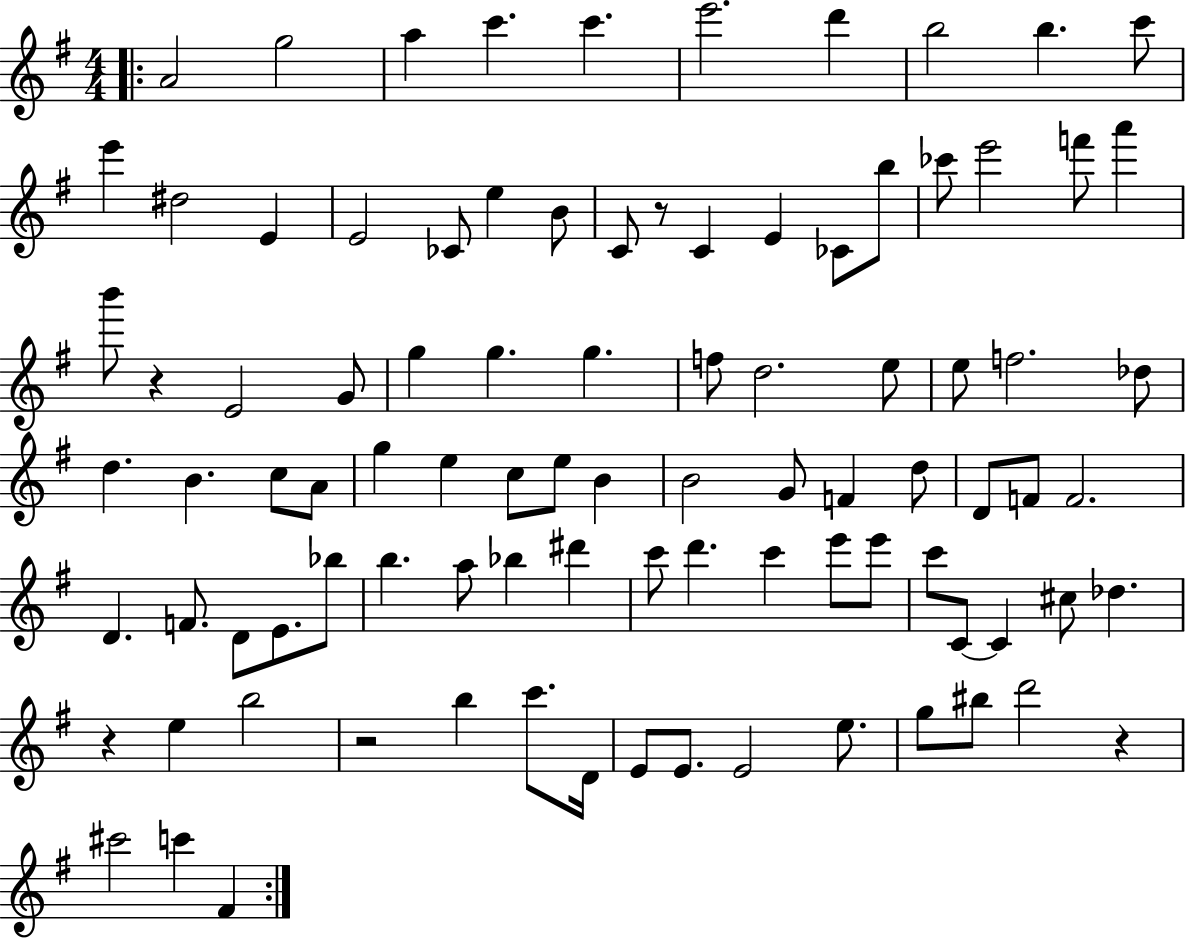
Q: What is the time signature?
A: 4/4